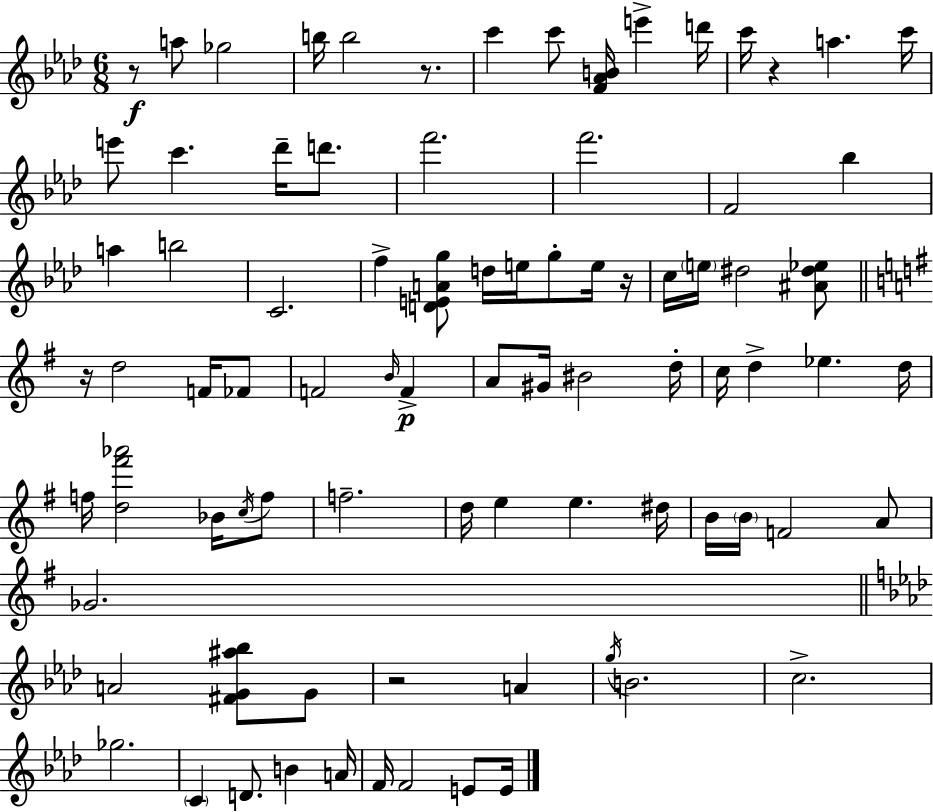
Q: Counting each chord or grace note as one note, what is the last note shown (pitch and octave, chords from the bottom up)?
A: E4